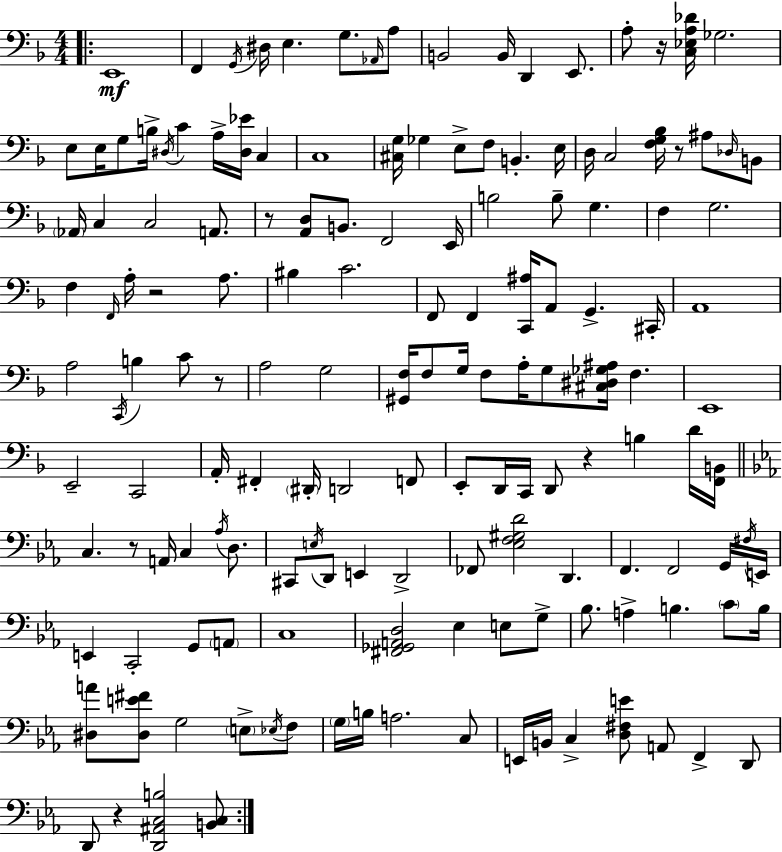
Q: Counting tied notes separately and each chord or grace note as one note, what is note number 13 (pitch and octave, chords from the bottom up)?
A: A3